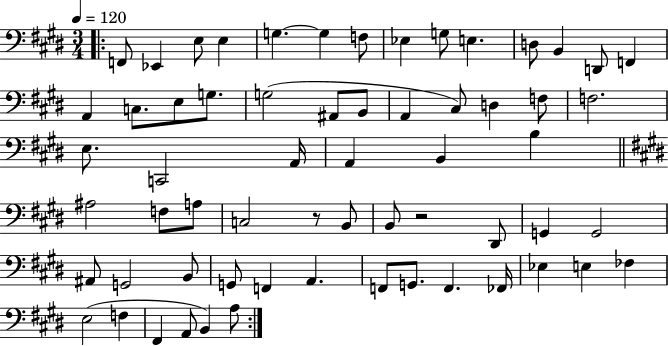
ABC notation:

X:1
T:
M:3/4
L:1/8
Q:1/4=120
K:E clef=bass
|: =F,, _E,,2 =E, =E,2 | =G,3- =G,2 =F, | _E,2 =G, =E,3 | =D, B,,2 =D,, =F,,2 |
A,,2 =C,3/2 E, =G,3/2 | (=G,4 ^A,, B,, | A,,2 C,) =D,2 =F, | =F,6 |
E,3/2 =C,,4 A,,/2 | A,,2 B,,2 B,2 ||
K:E clef=bass
^A,4 =F, =A, | =C,4 z B,, | B,, z4 D,, | =G,,2 =G,,4 |
^A,, =G,,4 B,, | =G,, =F,,2 A,,3 | =F,, =G,,3/2 =F,,3 _F,,/2 | _E,2 =E,2 _F,2 |
(E,4 =F,2 | F,,2 A,, B,,2) A, :|